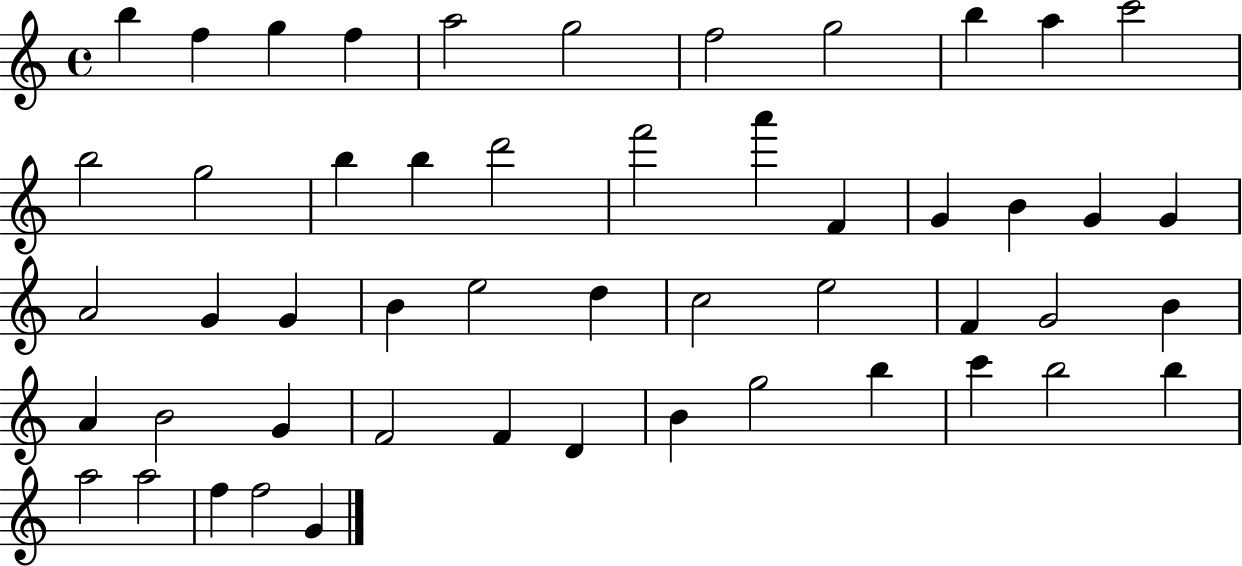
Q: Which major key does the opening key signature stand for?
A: C major